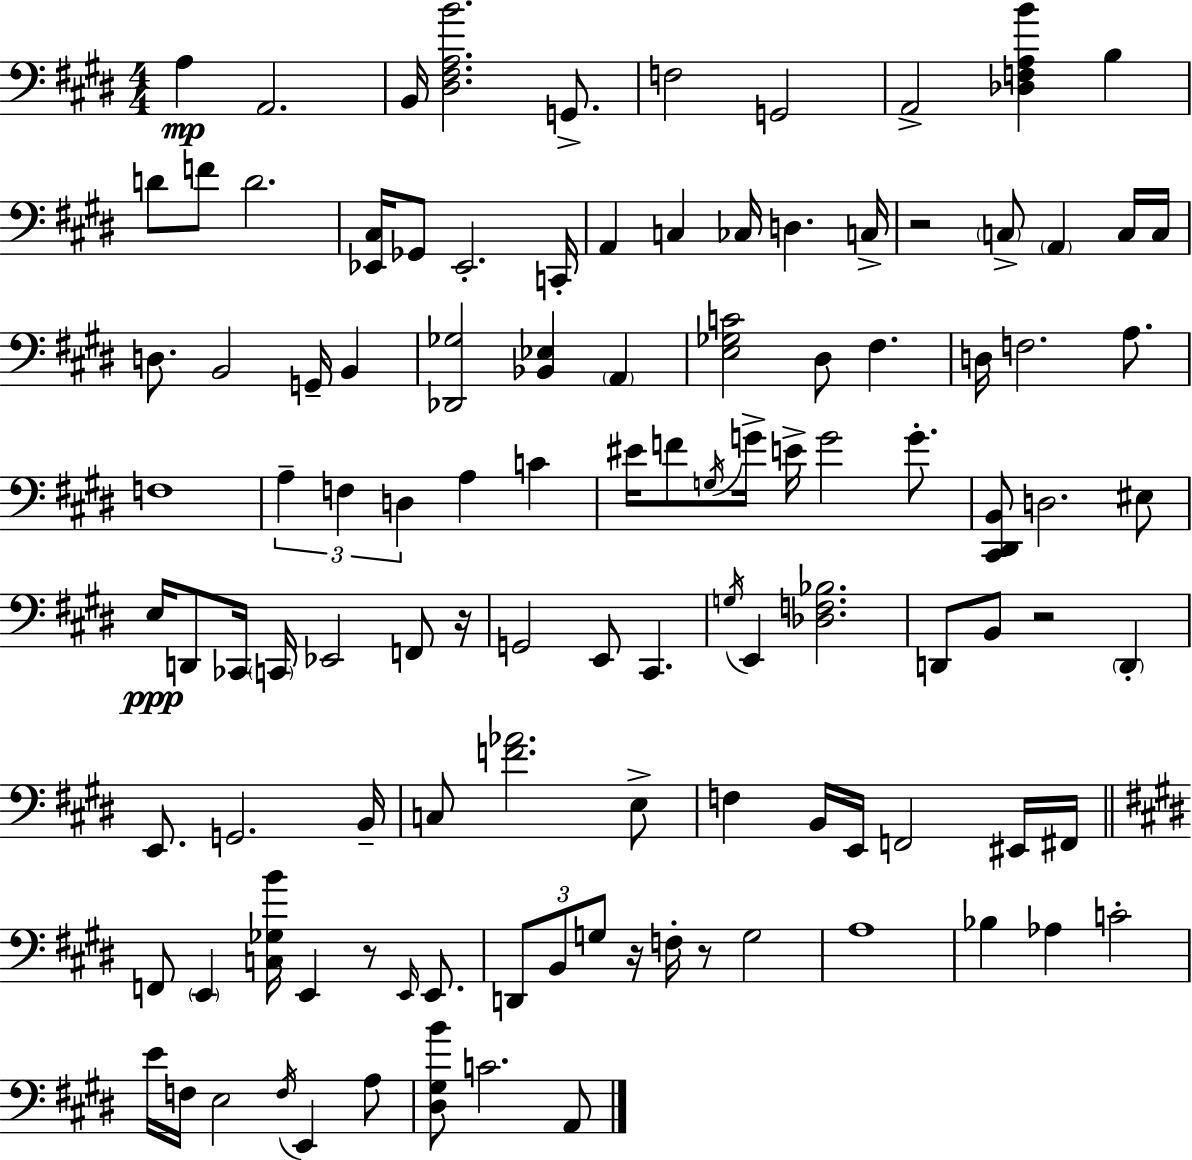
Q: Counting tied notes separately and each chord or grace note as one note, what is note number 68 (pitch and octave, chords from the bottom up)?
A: D2